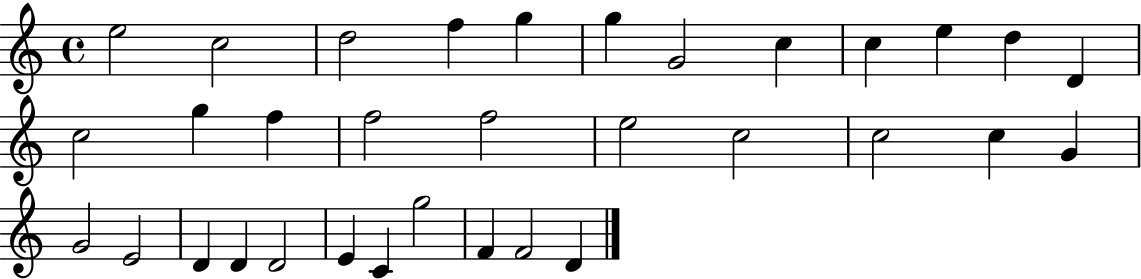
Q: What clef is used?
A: treble